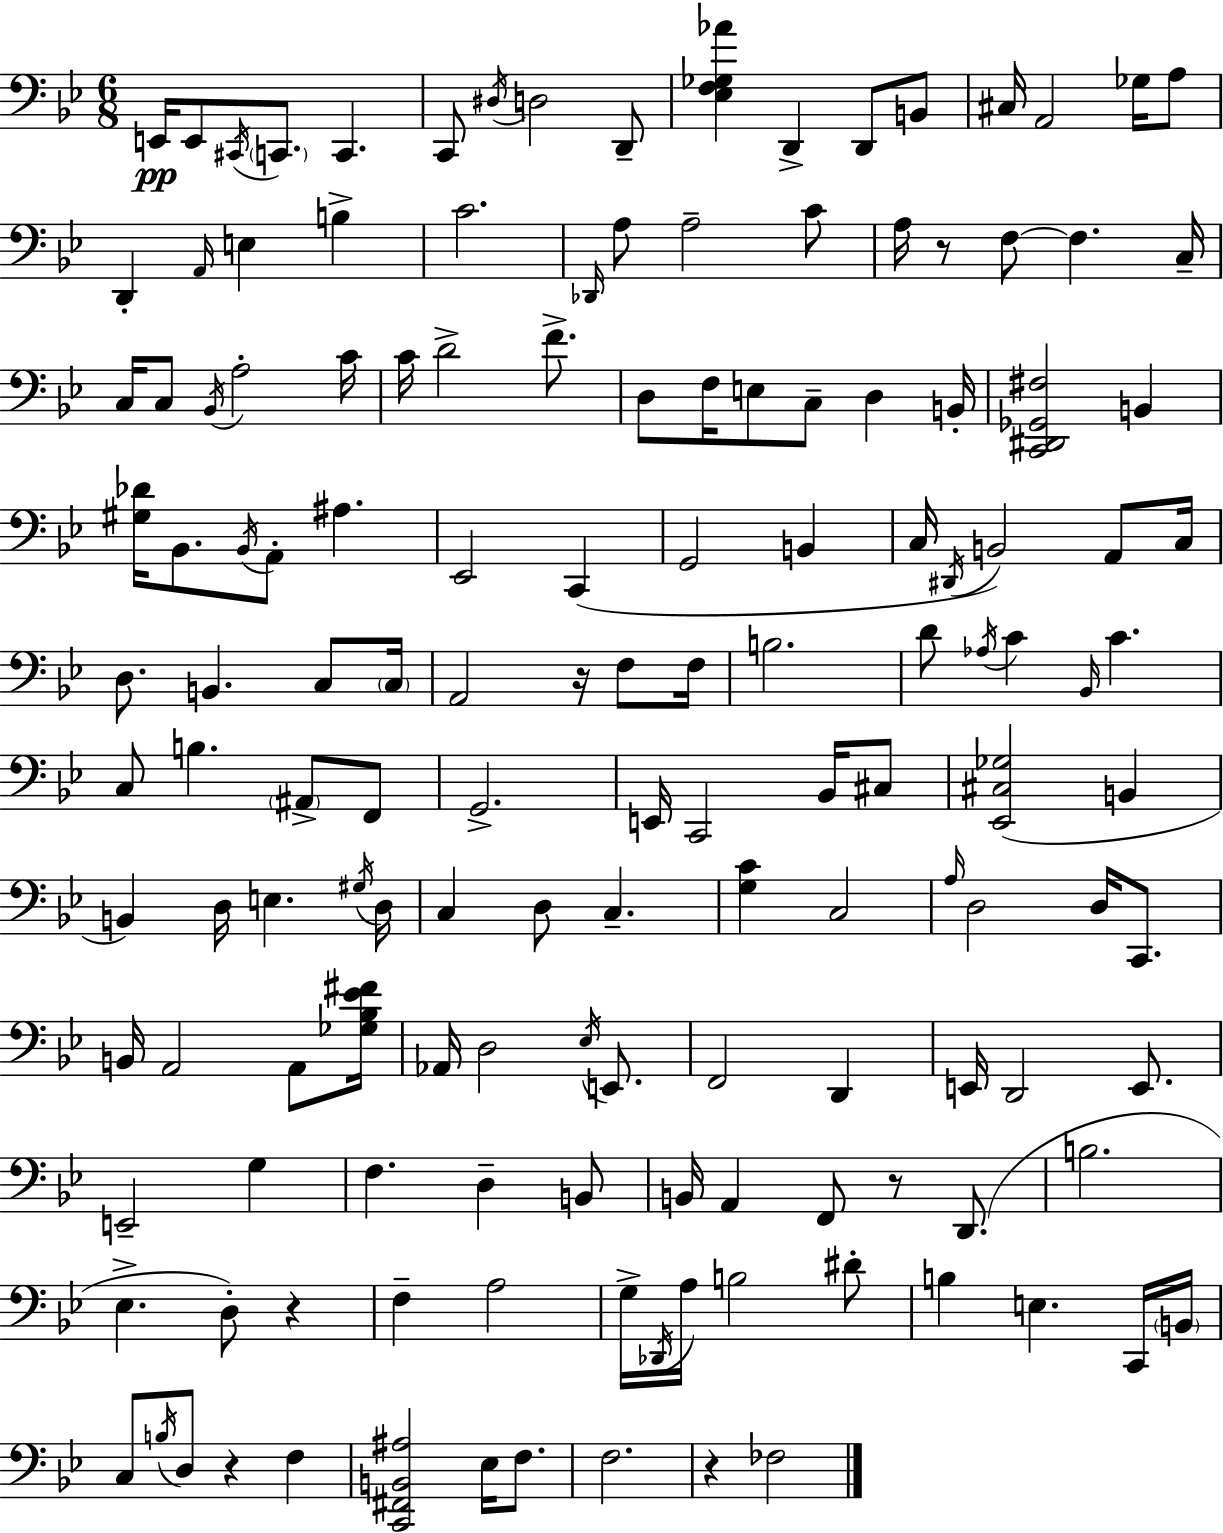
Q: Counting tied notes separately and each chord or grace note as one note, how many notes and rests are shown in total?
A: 149